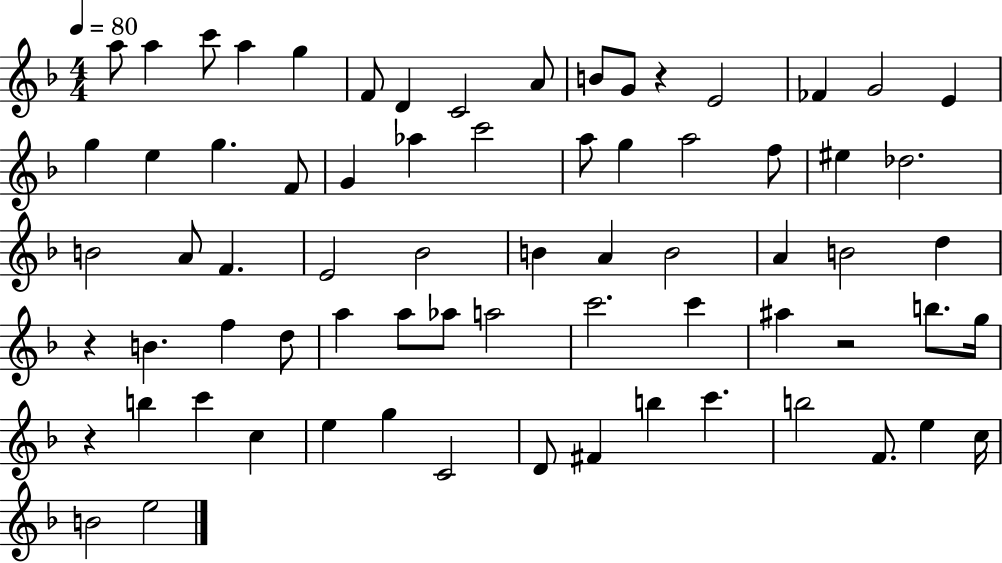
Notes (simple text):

A5/e A5/q C6/e A5/q G5/q F4/e D4/q C4/h A4/e B4/e G4/e R/q E4/h Fb4/q G4/h E4/q G5/q E5/q G5/q. F4/e G4/q Ab5/q C6/h A5/e G5/q A5/h F5/e E#5/q Db5/h. B4/h A4/e F4/q. E4/h Bb4/h B4/q A4/q B4/h A4/q B4/h D5/q R/q B4/q. F5/q D5/e A5/q A5/e Ab5/e A5/h C6/h. C6/q A#5/q R/h B5/e. G5/s R/q B5/q C6/q C5/q E5/q G5/q C4/h D4/e F#4/q B5/q C6/q. B5/h F4/e. E5/q C5/s B4/h E5/h